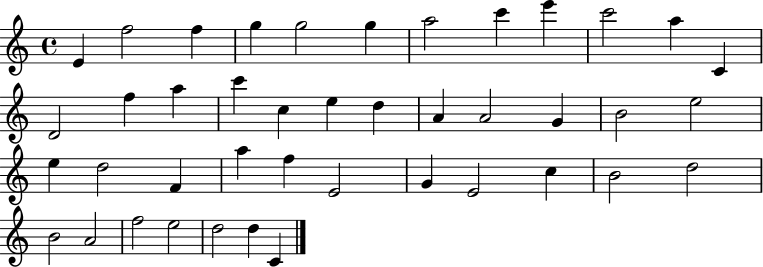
{
  \clef treble
  \time 4/4
  \defaultTimeSignature
  \key c \major
  e'4 f''2 f''4 | g''4 g''2 g''4 | a''2 c'''4 e'''4 | c'''2 a''4 c'4 | \break d'2 f''4 a''4 | c'''4 c''4 e''4 d''4 | a'4 a'2 g'4 | b'2 e''2 | \break e''4 d''2 f'4 | a''4 f''4 e'2 | g'4 e'2 c''4 | b'2 d''2 | \break b'2 a'2 | f''2 e''2 | d''2 d''4 c'4 | \bar "|."
}